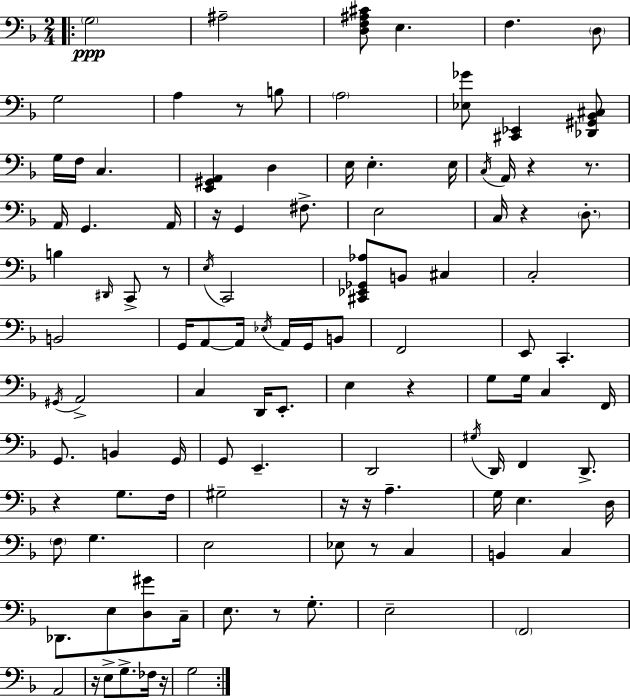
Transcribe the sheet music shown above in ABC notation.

X:1
T:
M:2/4
L:1/8
K:F clef=bass
|: !ppp!G,4 | !tenuto!^A,4 | [D,F,^A,^C] E,3 | F,3 D, |
G,4 | A,2 z =B, | A,4 | [_E,_G] [^C,,_E,,]2 [_D,,^G,,B,,^C,] |
G,/2 F,/2 C,3 | [E,,^G,,A,,]2 D,2 | E,/2 .E,3 E,/2 | {/C,/2} A,,/2 z2 z3/2 |
A,,/2 G,,3 A,,/2 | z/2 G,,2 !accent!^F,3/2 | E,4 | C,/2 z2 .D,3/2 |
=B,2 {^D,,/2} !accent!C,, z | {/E,/2} C,,4 | [^C,,_E,,_G,,_A,] =B,, ^C,2 | .C,4 |
=B,,4 | G,,/2 A,,- A,,/2 {/_E,/2} A,,/2 G,,/2 =B,, | F,,4 | E,, .C,,3 |
{/^G,,/2} !accent!A,,4 | C,2 D,,/2 .E,,3/2 | E,2 z2 | G, G,/2 C,2 F,,/2 |
G,,3/2 =B,,2 G,,/2 | G,, !tenuto!E,,3 | D,,4 | {/^G,/2} D,,/2 F,,2 !accent!D,,3/2 |
z2 G,3/2 F,/2 | !tenuto!^G,4 | z/2 z/2 !tenuto!A,3 | G,/2 E,3 D,/2 |
F, G,3 | E,4 | _E, z C,2 | =B,,2 C,2 |
_D,,3/2 E, [=D,^G] !tenuto!C,/2 | E,3/2 z .G,3/2 | !tenuto!E,4 | F,,4 |
A,,4 | z/2 !accent!E, !accent!G,3/2 _F,/2 z/2 | G,4 :|